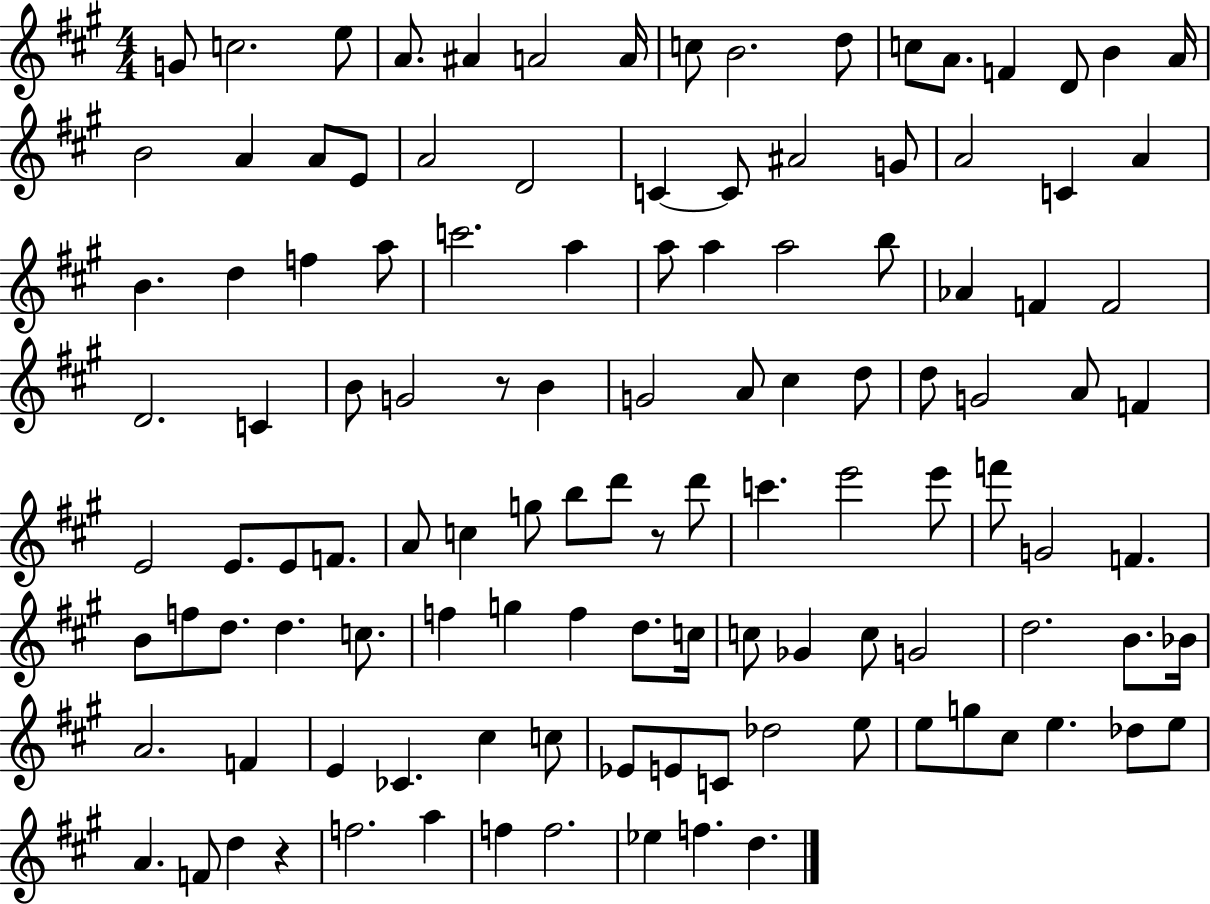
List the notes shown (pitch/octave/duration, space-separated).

G4/e C5/h. E5/e A4/e. A#4/q A4/h A4/s C5/e B4/h. D5/e C5/e A4/e. F4/q D4/e B4/q A4/s B4/h A4/q A4/e E4/e A4/h D4/h C4/q C4/e A#4/h G4/e A4/h C4/q A4/q B4/q. D5/q F5/q A5/e C6/h. A5/q A5/e A5/q A5/h B5/e Ab4/q F4/q F4/h D4/h. C4/q B4/e G4/h R/e B4/q G4/h A4/e C#5/q D5/e D5/e G4/h A4/e F4/q E4/h E4/e. E4/e F4/e. A4/e C5/q G5/e B5/e D6/e R/e D6/e C6/q. E6/h E6/e F6/e G4/h F4/q. B4/e F5/e D5/e. D5/q. C5/e. F5/q G5/q F5/q D5/e. C5/s C5/e Gb4/q C5/e G4/h D5/h. B4/e. Bb4/s A4/h. F4/q E4/q Cb4/q. C#5/q C5/e Eb4/e E4/e C4/e Db5/h E5/e E5/e G5/e C#5/e E5/q. Db5/e E5/e A4/q. F4/e D5/q R/q F5/h. A5/q F5/q F5/h. Eb5/q F5/q. D5/q.